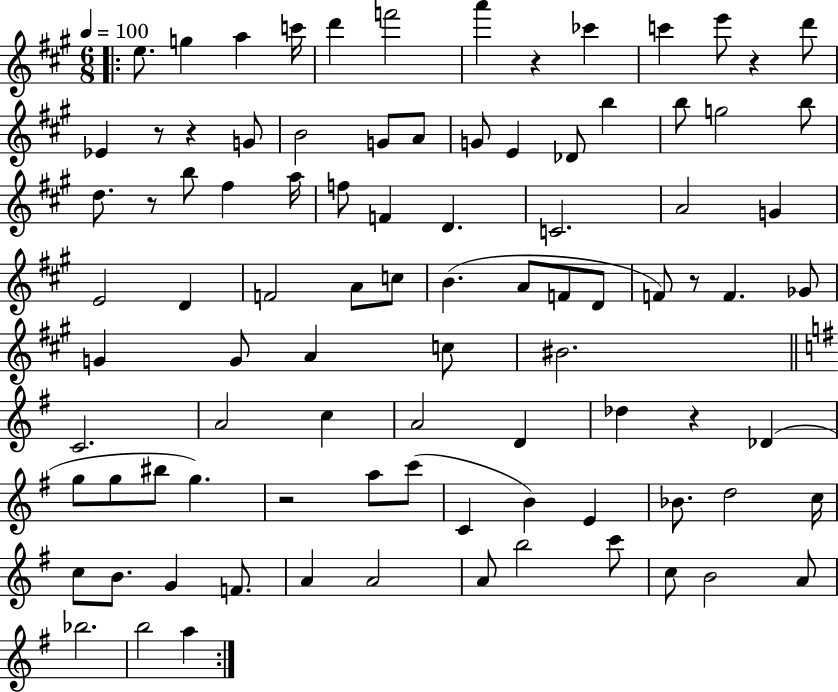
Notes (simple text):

E5/e. G5/q A5/q C6/s D6/q F6/h A6/q R/q Cb6/q C6/q E6/e R/q D6/e Eb4/q R/e R/q G4/e B4/h G4/e A4/e G4/e E4/q Db4/e B5/q B5/e G5/h B5/e D5/e. R/e B5/e F#5/q A5/s F5/e F4/q D4/q. C4/h. A4/h G4/q E4/h D4/q F4/h A4/e C5/e B4/q. A4/e F4/e D4/e F4/e R/e F4/q. Gb4/e G4/q G4/e A4/q C5/e B#4/h. C4/h. A4/h C5/q A4/h D4/q Db5/q R/q Db4/q G5/e G5/e B#5/e G5/q. R/h A5/e C6/e C4/q B4/q E4/q Bb4/e. D5/h C5/s C5/e B4/e. G4/q F4/e. A4/q A4/h A4/e B5/h C6/e C5/e B4/h A4/e Bb5/h. B5/h A5/q